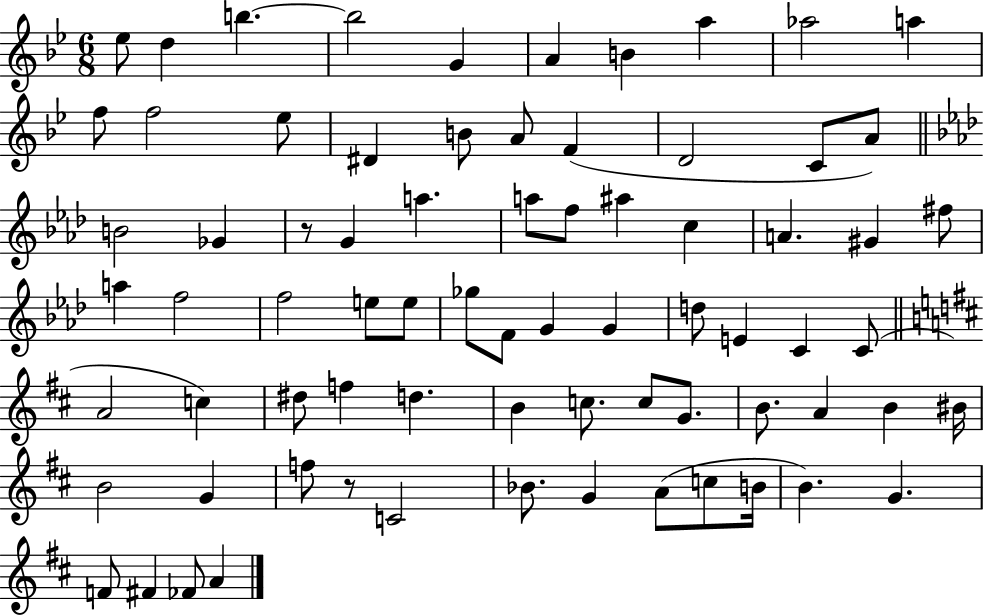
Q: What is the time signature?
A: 6/8